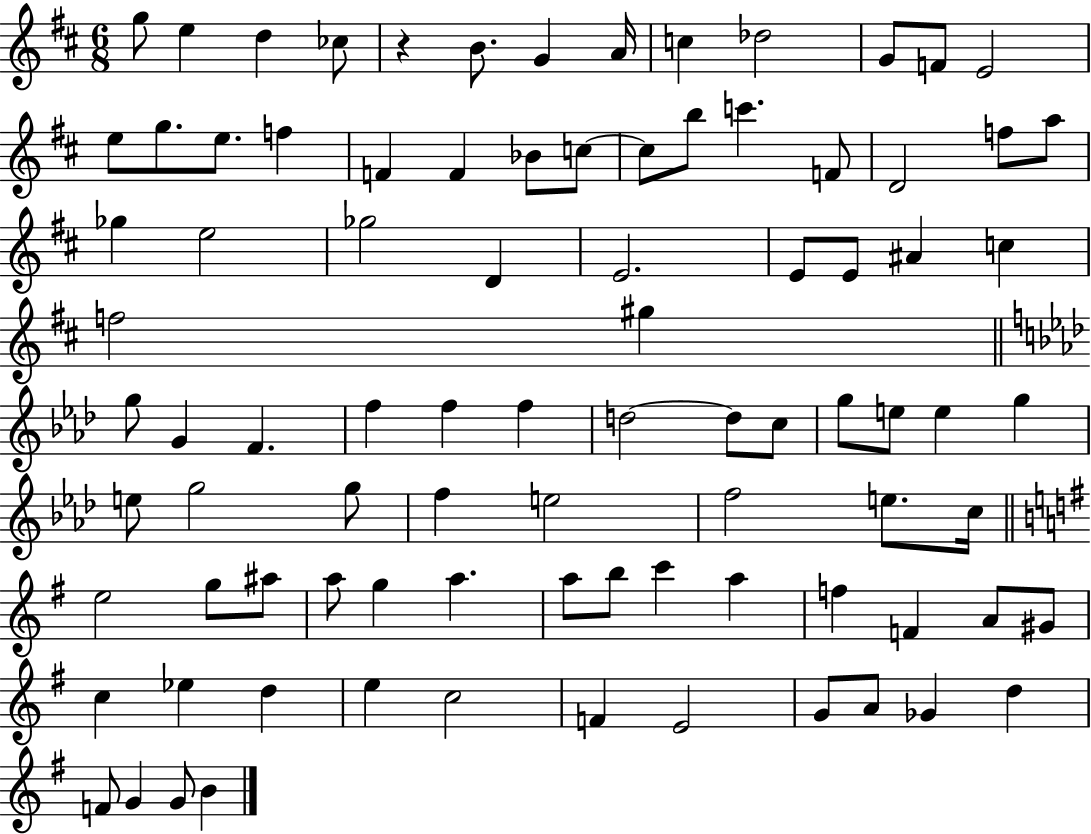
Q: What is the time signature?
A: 6/8